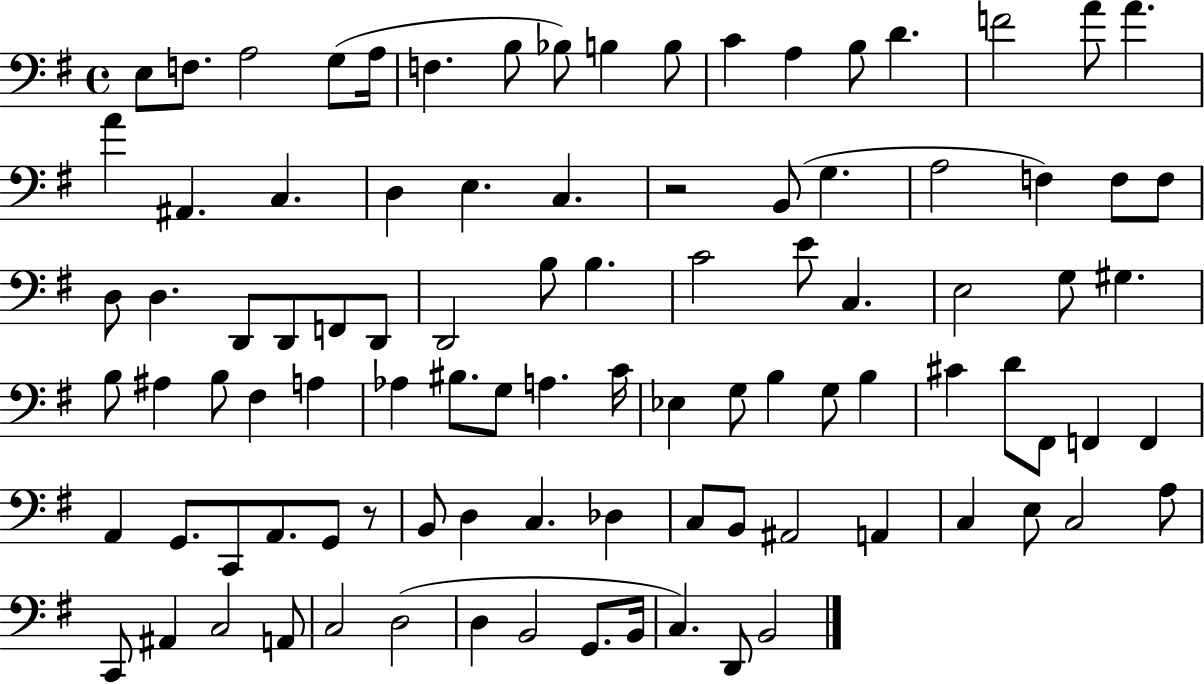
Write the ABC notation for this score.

X:1
T:
M:C
L:1/8
K:G clef=bass
E, =F,3/2 A,4 (G, A,/2 | =F,3 B, _B,) =B,2 =B, | C2 A,2 B, D3 | =F4 A A3 |
A2 ^A,,3 C,3 | D,2 E,3 C,3 | z4 (B,, G,3 | A,4 =F,2) =F, =F, |
D, D,3 D,, D,, =F,, D,, | D,,4 B, B,3 | C4 E C,3 | E,4 G, ^G,3 |
B, ^A,2 B, F,2 =A,2 | _A,2 ^B,3/2 G, =A,3 C/2 | _E,2 G, B,2 G, B,2 | ^C2 D F,, =F,,2 =F,,2 |
A,,2 G,,3/2 C,, A,,3/2 G,, z | B,, D,2 C,3 _D,2 | C, B,, ^A,,4 =A,,2 | C,2 E, C,4 A, |
C,, ^A,,2 C,4 =A,, | C,4 (D,4 | D,2 B,,4 G,,3/2 B,,/2 | C,3) D,, B,,4 |]